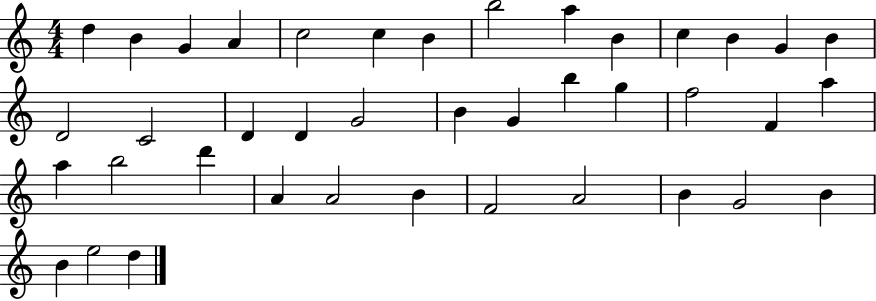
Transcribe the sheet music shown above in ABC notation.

X:1
T:
M:4/4
L:1/8
K:C
d2 B2 G2 A2 | c4 c2 B2 | b4 a2 B2 | c2 B2 G2 B2 |
D4 C4 | D2 D2 G4 | B2 G2 b2 g2 | f4 F2 a2 |
a2 b4 d'2 | A2 A4 B2 | F4 A4 | B2 G4 B2 |
B2 e4 d2 |]